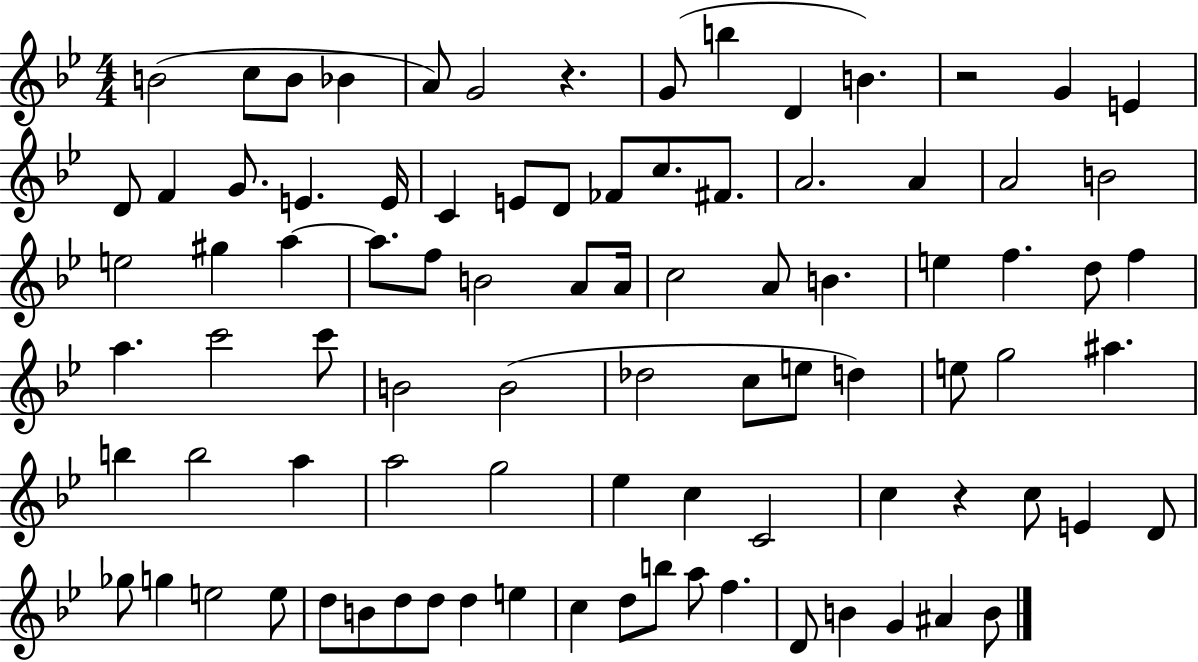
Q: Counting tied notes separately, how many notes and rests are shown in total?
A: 89